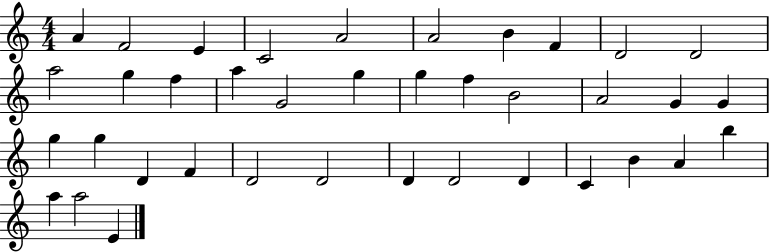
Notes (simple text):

A4/q F4/h E4/q C4/h A4/h A4/h B4/q F4/q D4/h D4/h A5/h G5/q F5/q A5/q G4/h G5/q G5/q F5/q B4/h A4/h G4/q G4/q G5/q G5/q D4/q F4/q D4/h D4/h D4/q D4/h D4/q C4/q B4/q A4/q B5/q A5/q A5/h E4/q